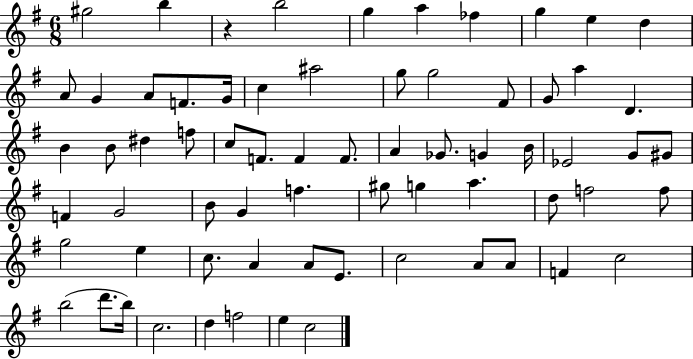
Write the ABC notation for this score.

X:1
T:
M:6/8
L:1/8
K:G
^g4 b2 | z2 b4 | g2 a2 _f2 | g2 e2 d2 |
A G2 A =F3/2 G/2 | c2 ^a4 | g g4 F | G a2 D3 |
B2 B ^d2 =f | c =F3/2 =F2 =F3/2 | A2 _G3/2 =G2 B/2 | _E4 G ^G |
=F2 G4 | B G2 =f3 | ^g =g2 a3 | d =f4 =f |
g4 e2 | c3/2 A2 A E3/2 | c4 A A | =F2 c4 |
(b4 d'3/2 b/2) | c6 | d2 =f4 | e2 c4 |]